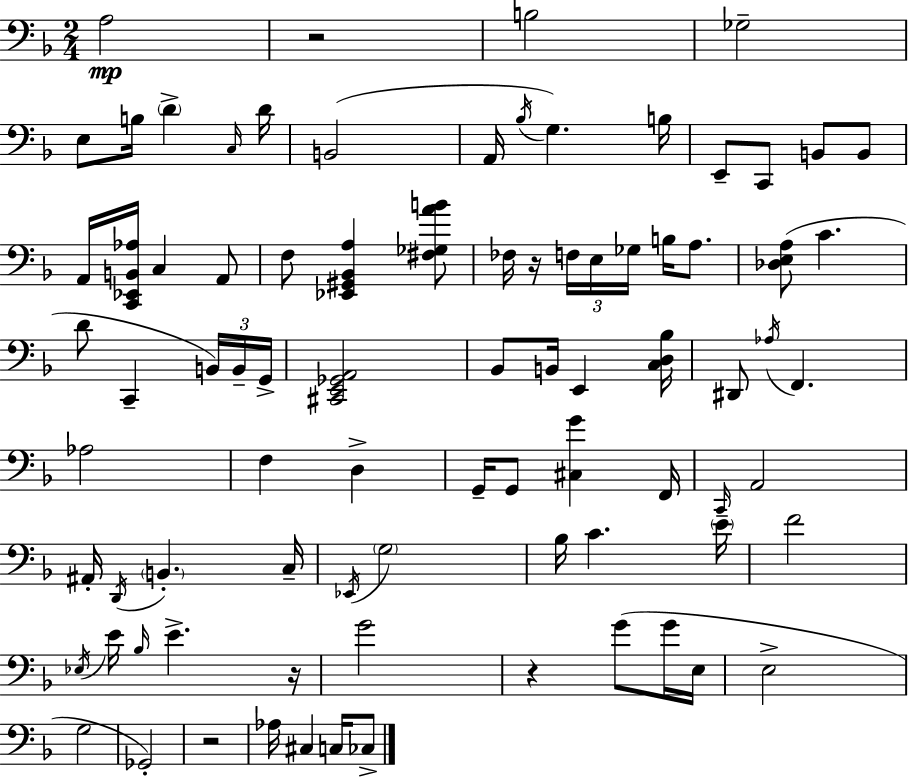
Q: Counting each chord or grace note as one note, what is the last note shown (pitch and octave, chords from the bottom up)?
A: Cb3